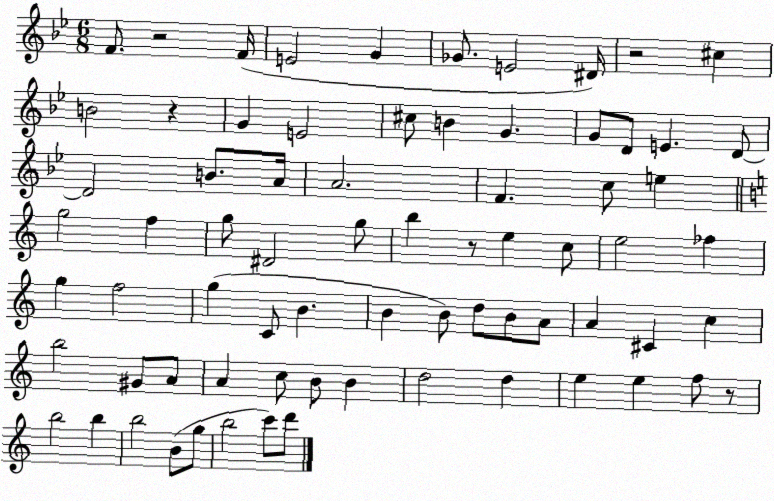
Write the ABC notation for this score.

X:1
T:
M:6/8
L:1/8
K:Bb
F3/2 z4 (F/2 | =E4 G2 | _G3/2 =E4 ^D/2) | z4 ^c2 |
=B4 z2 | G2 =E4 | ^c =B2 G3 | G D =E3 D- |
D4 =B3/2 A/2 | A6 | F3 c =e2 ||
K:C
g4 f2 | g ^D4 g | b2 z e2 c | e4 _f2 |
g2 f4 | (g2 C B3 | B2 B) d B A | A2 ^C2 =c2 |
b4 ^G A | A2 c B B2 | d4 d2 | e2 e2 f z |
b4 b2 | b4 (B g | b4 c') d' |]